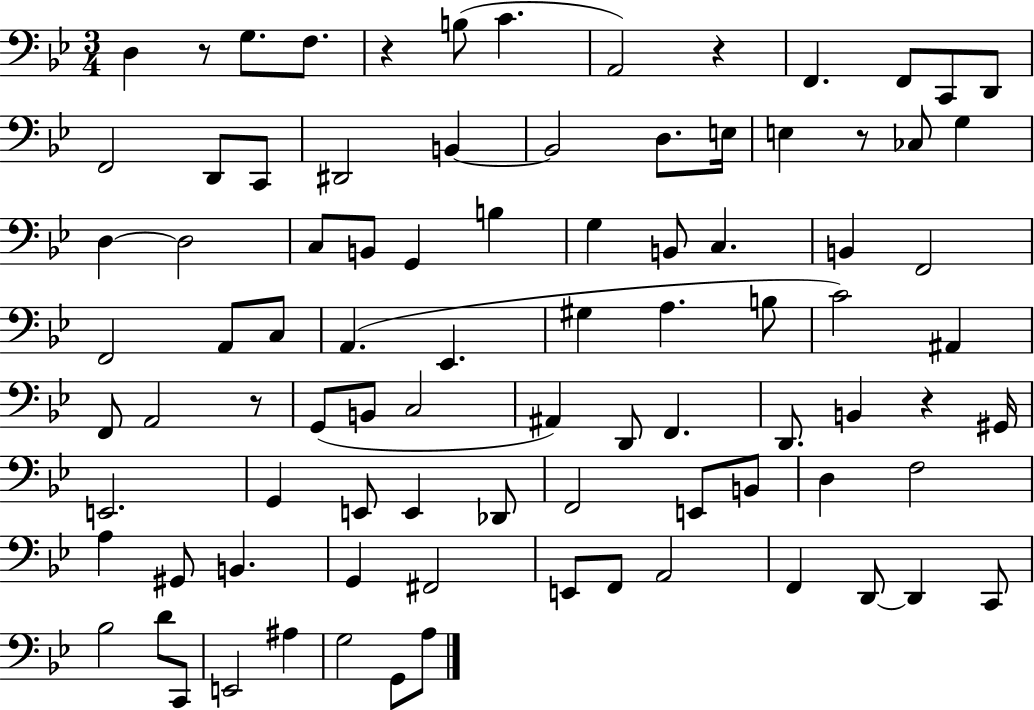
D3/q R/e G3/e. F3/e. R/q B3/e C4/q. A2/h R/q F2/q. F2/e C2/e D2/e F2/h D2/e C2/e D#2/h B2/q B2/h D3/e. E3/s E3/q R/e Cb3/e G3/q D3/q D3/h C3/e B2/e G2/q B3/q G3/q B2/e C3/q. B2/q F2/h F2/h A2/e C3/e A2/q. Eb2/q. G#3/q A3/q. B3/e C4/h A#2/q F2/e A2/h R/e G2/e B2/e C3/h A#2/q D2/e F2/q. D2/e. B2/q R/q G#2/s E2/h. G2/q E2/e E2/q Db2/e F2/h E2/e B2/e D3/q F3/h A3/q G#2/e B2/q. G2/q F#2/h E2/e F2/e A2/h F2/q D2/e D2/q C2/e Bb3/h D4/e C2/e E2/h A#3/q G3/h G2/e A3/e